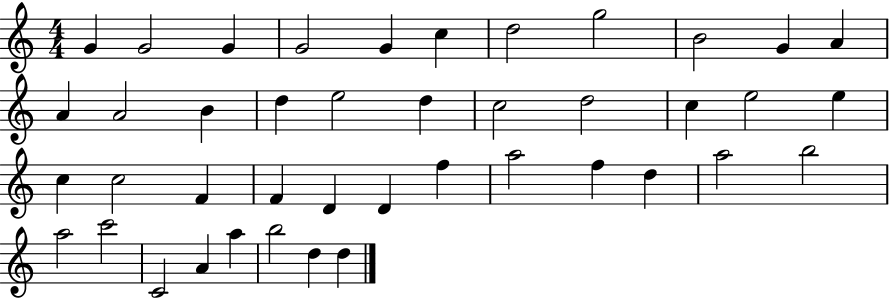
{
  \clef treble
  \numericTimeSignature
  \time 4/4
  \key c \major
  g'4 g'2 g'4 | g'2 g'4 c''4 | d''2 g''2 | b'2 g'4 a'4 | \break a'4 a'2 b'4 | d''4 e''2 d''4 | c''2 d''2 | c''4 e''2 e''4 | \break c''4 c''2 f'4 | f'4 d'4 d'4 f''4 | a''2 f''4 d''4 | a''2 b''2 | \break a''2 c'''2 | c'2 a'4 a''4 | b''2 d''4 d''4 | \bar "|."
}